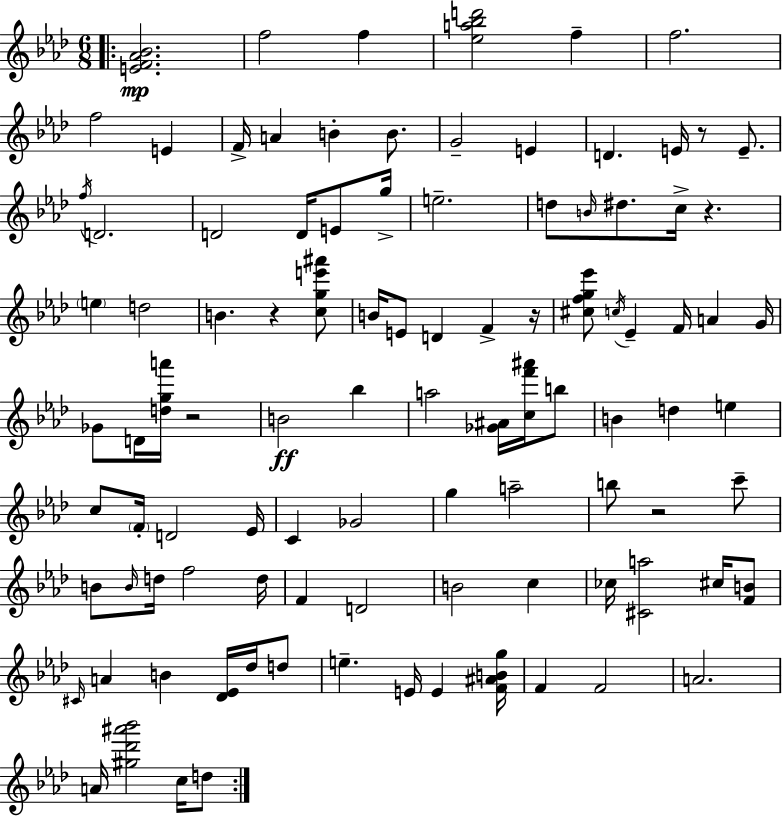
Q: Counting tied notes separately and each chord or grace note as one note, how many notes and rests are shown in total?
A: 100